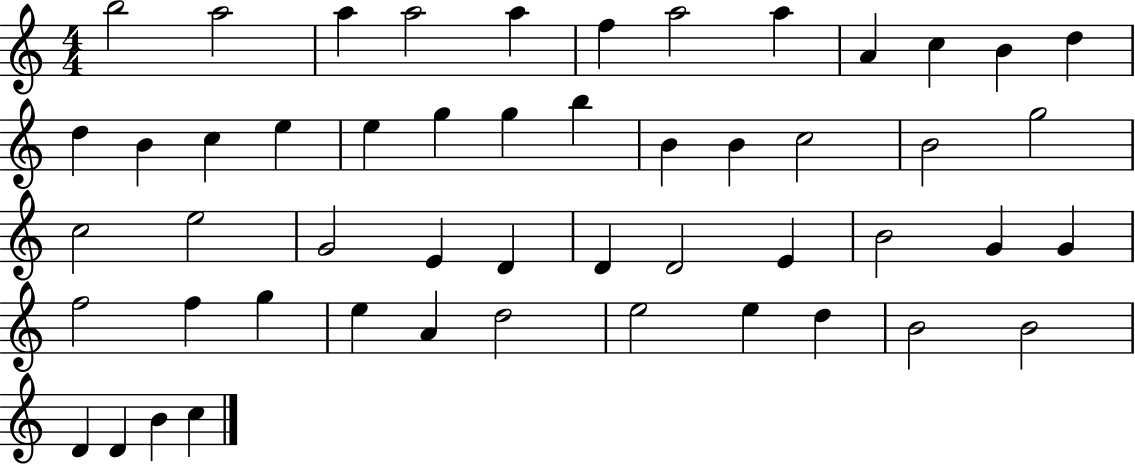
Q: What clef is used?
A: treble